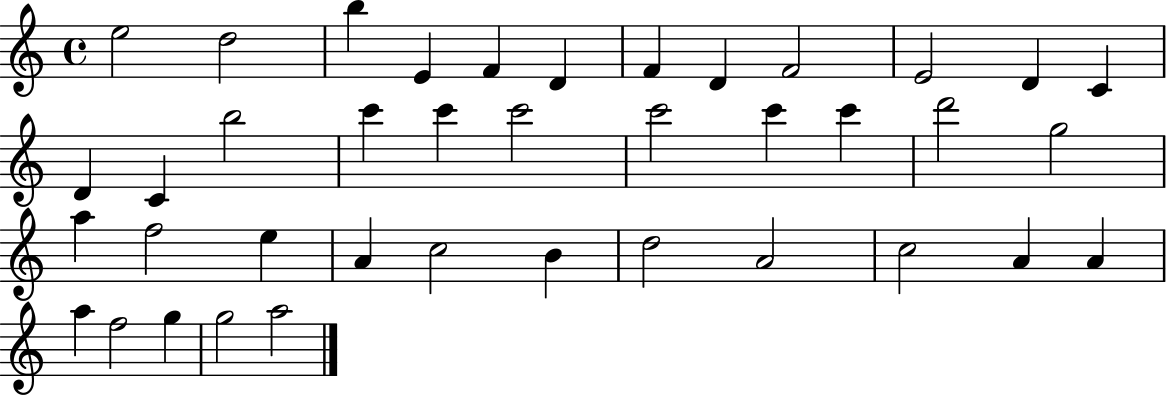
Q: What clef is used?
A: treble